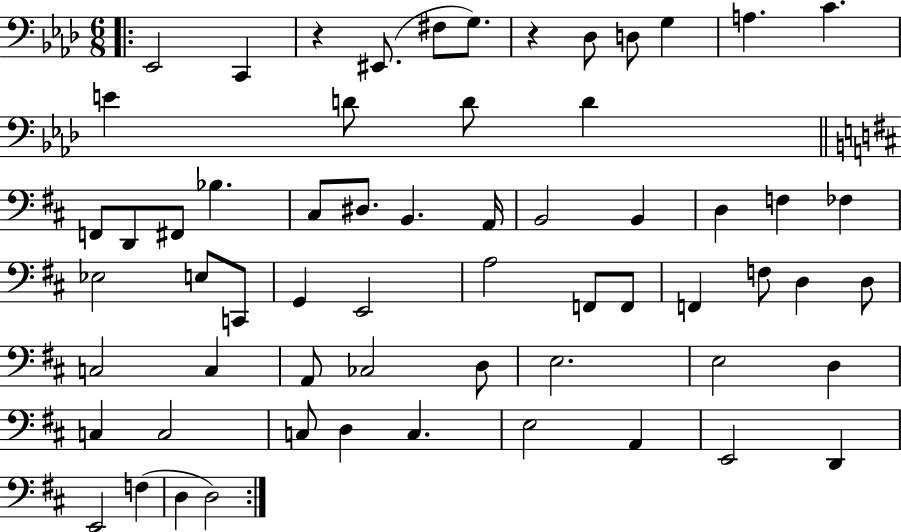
Eb2/h C2/q R/q E#2/e. F#3/e G3/e. R/q Db3/e D3/e G3/q A3/q. C4/q. E4/q D4/e D4/e D4/q F2/e D2/e F#2/e Bb3/q. C#3/e D#3/e. B2/q. A2/s B2/h B2/q D3/q F3/q Fb3/q Eb3/h E3/e C2/e G2/q E2/h A3/h F2/e F2/e F2/q F3/e D3/q D3/e C3/h C3/q A2/e Cb3/h D3/e E3/h. E3/h D3/q C3/q C3/h C3/e D3/q C3/q. E3/h A2/q E2/h D2/q E2/h F3/q D3/q D3/h